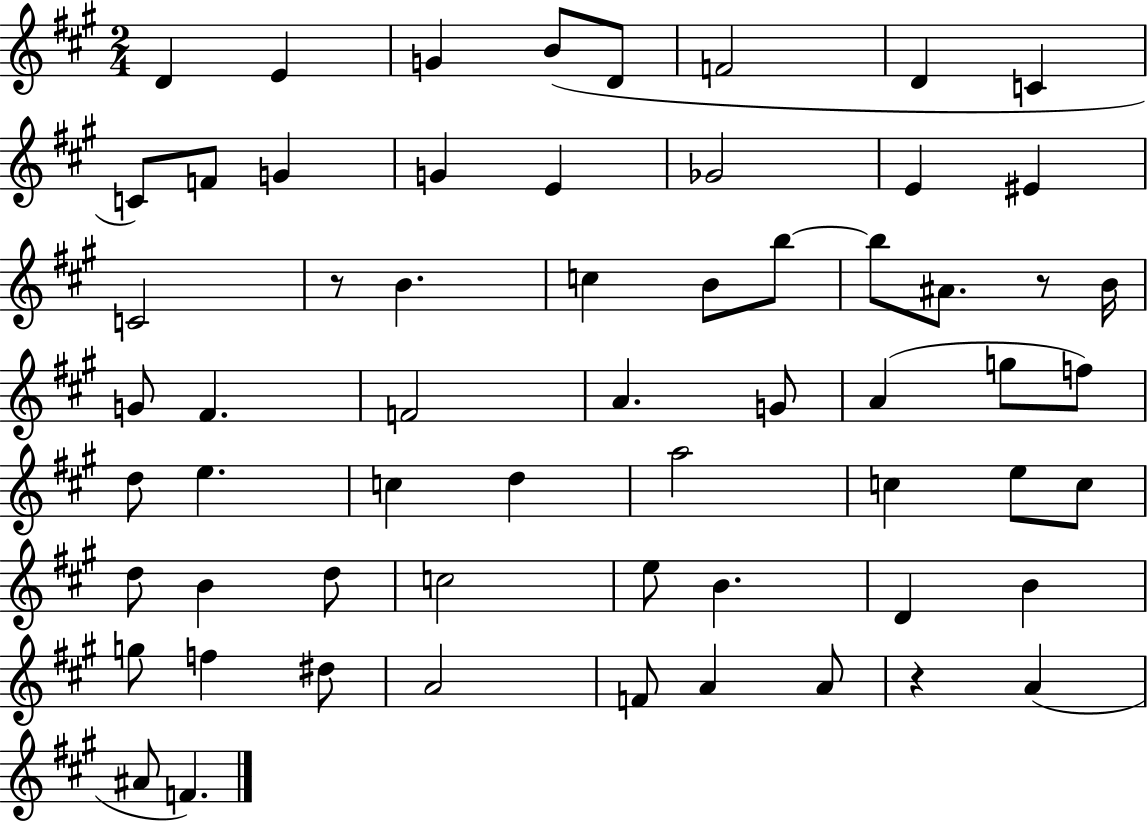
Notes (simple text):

D4/q E4/q G4/q B4/e D4/e F4/h D4/q C4/q C4/e F4/e G4/q G4/q E4/q Gb4/h E4/q E#4/q C4/h R/e B4/q. C5/q B4/e B5/e B5/e A#4/e. R/e B4/s G4/e F#4/q. F4/h A4/q. G4/e A4/q G5/e F5/e D5/e E5/q. C5/q D5/q A5/h C5/q E5/e C5/e D5/e B4/q D5/e C5/h E5/e B4/q. D4/q B4/q G5/e F5/q D#5/e A4/h F4/e A4/q A4/e R/q A4/q A#4/e F4/q.